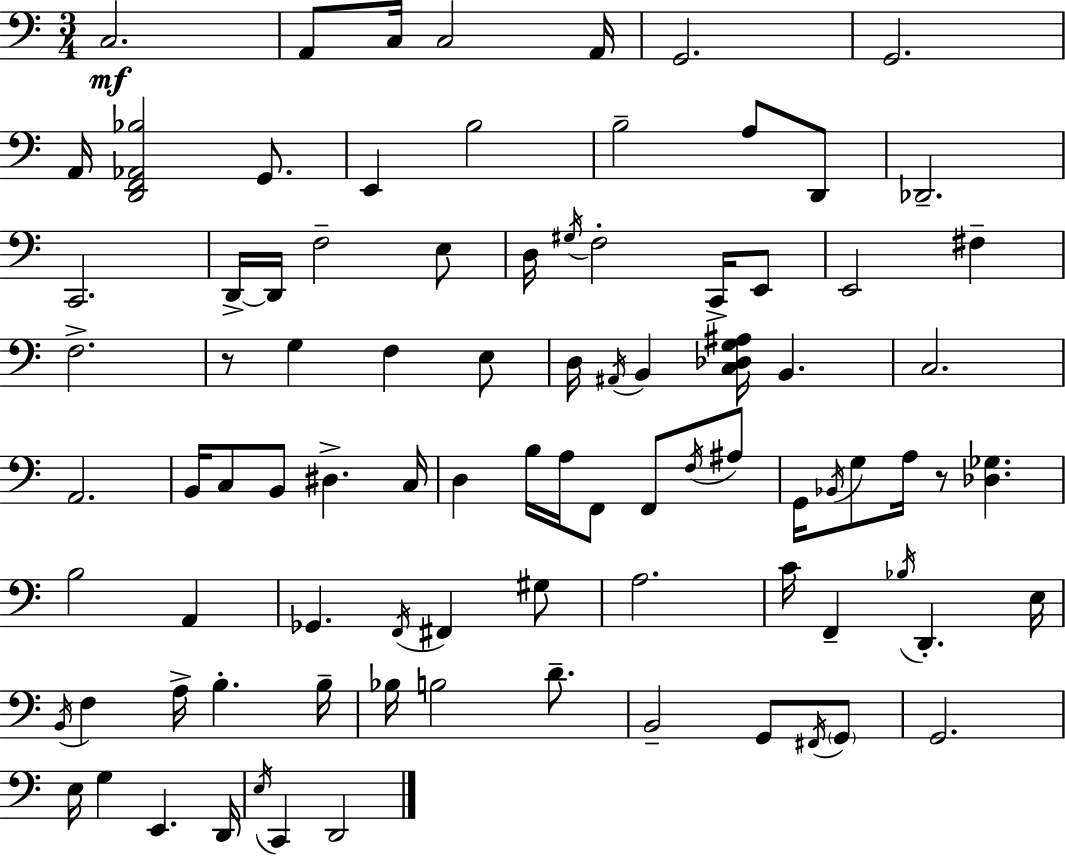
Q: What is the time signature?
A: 3/4